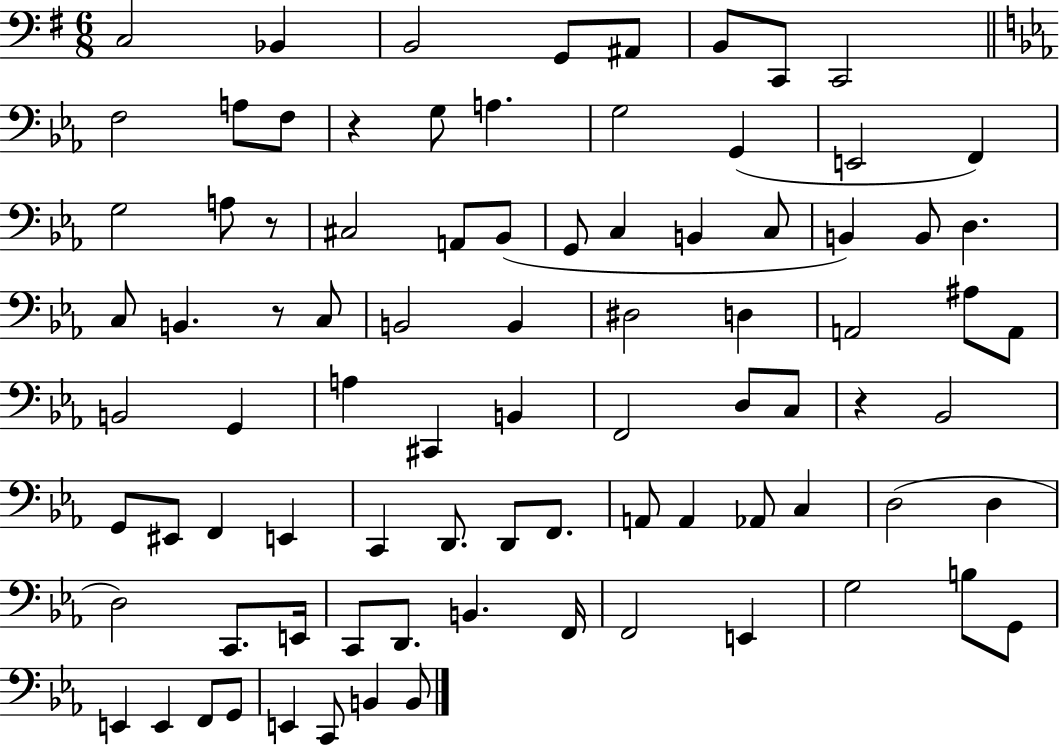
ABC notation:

X:1
T:
M:6/8
L:1/8
K:G clef=bass
C,4 _B,,2 | B,,4 G,, ^A,, | B,, C,, C,,4 ||
K:Eb clef=bass
F,4 =A, F, | z2 G, =A,3 | G,4 (G,,2 | =E,,4 F,,2) |
G,4 =A, z | ^C,4 =A,, (B,, | G,, C,2 =B,,2 C, | =B,,2) =B,, D,3 |
C, =B,,3 z C, | =B,,4 =B,,2 | ^D,4 =D,2 | =A,,4 ^A, =A,, |
=B,,4 G,,2 | =A,2 ^C,,2 =B,,2 | F,,4 D, C, | z2 B,,4 |
G,, ^E,, F,,2 =E,,2 | C,,2 D,,3/2 D,, F,,3/2 | =A,, =A,,2 _A,, C,2 | (D,4 D,2 |
D,4) C,,3/2 =E,,/2 | C,, D,,3/2 =B,,3 F,,/2 | F,,4 =E,,2 | G,4 =B, G,, |
=E,,2 =E,,2 F,, G,, | =E,,2 C,, =B,,2 =B,, |]